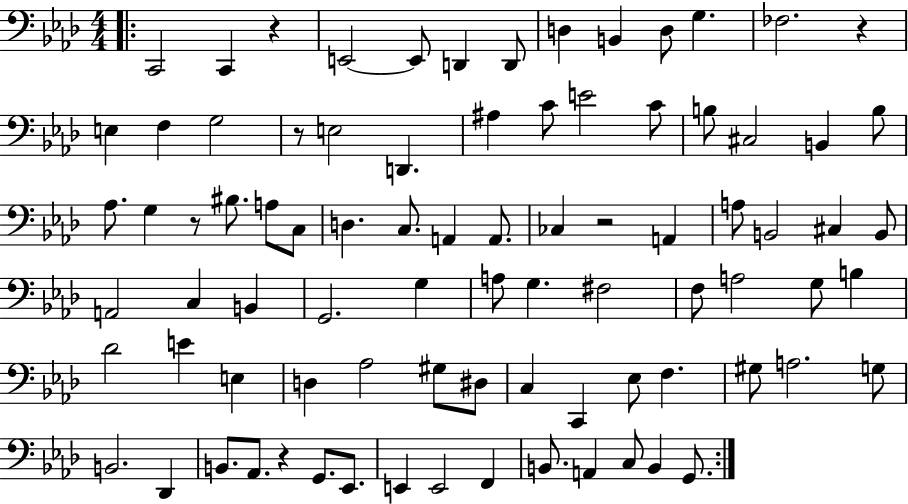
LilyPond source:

{
  \clef bass
  \numericTimeSignature
  \time 4/4
  \key aes \major
  \repeat volta 2 { \bar ".|:" c,2 c,4 r4 | e,2~ e,8 d,4 d,8 | d4 b,4 d8 g4. | fes2. r4 | \break e4 f4 g2 | r8 e2 d,4. | ais4 c'8 e'2 c'8 | b8 cis2 b,4 b8 | \break aes8. g4 r8 bis8. a8 c8 | d4. c8. a,4 a,8. | ces4 r2 a,4 | a8 b,2 cis4 b,8 | \break a,2 c4 b,4 | g,2. g4 | a8 g4. fis2 | f8 a2 g8 b4 | \break des'2 e'4 e4 | d4 aes2 gis8 dis8 | c4 c,4 ees8 f4. | gis8 a2. g8 | \break b,2. des,4 | b,8. aes,8. r4 g,8. ees,8. | e,4 e,2 f,4 | b,8. a,4 c8 b,4 g,8. | \break }
}